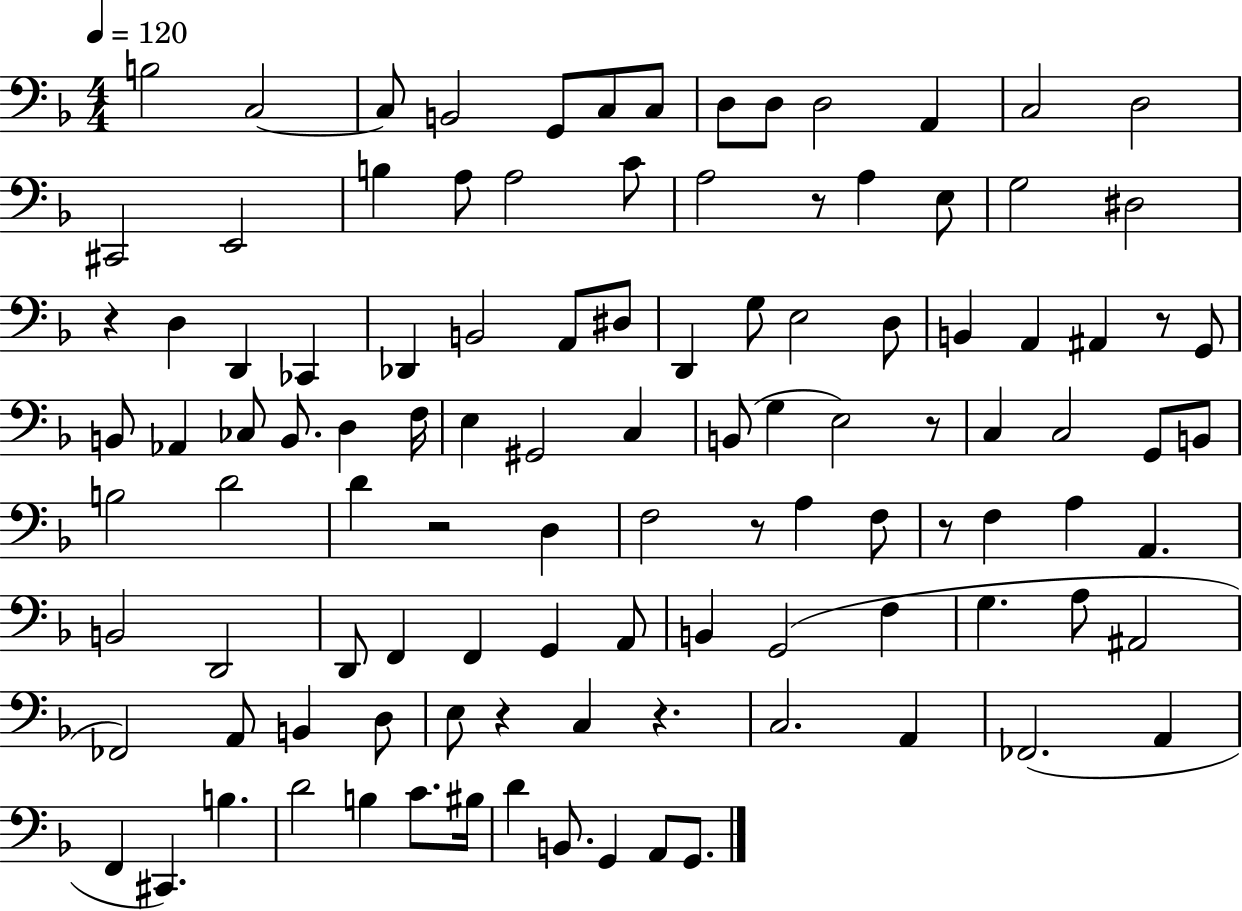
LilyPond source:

{
  \clef bass
  \numericTimeSignature
  \time 4/4
  \key f \major
  \tempo 4 = 120
  b2 c2~ | c8 b,2 g,8 c8 c8 | d8 d8 d2 a,4 | c2 d2 | \break cis,2 e,2 | b4 a8 a2 c'8 | a2 r8 a4 e8 | g2 dis2 | \break r4 d4 d,4 ces,4 | des,4 b,2 a,8 dis8 | d,4 g8 e2 d8 | b,4 a,4 ais,4 r8 g,8 | \break b,8 aes,4 ces8 b,8. d4 f16 | e4 gis,2 c4 | b,8( g4 e2) r8 | c4 c2 g,8 b,8 | \break b2 d'2 | d'4 r2 d4 | f2 r8 a4 f8 | r8 f4 a4 a,4. | \break b,2 d,2 | d,8 f,4 f,4 g,4 a,8 | b,4 g,2( f4 | g4. a8 ais,2 | \break fes,2) a,8 b,4 d8 | e8 r4 c4 r4. | c2. a,4 | fes,2.( a,4 | \break f,4 cis,4.) b4. | d'2 b4 c'8. bis16 | d'4 b,8. g,4 a,8 g,8. | \bar "|."
}